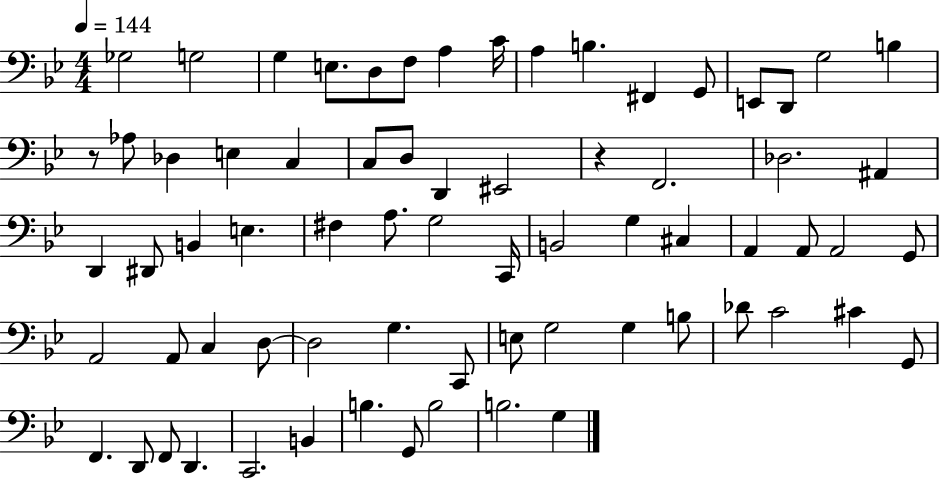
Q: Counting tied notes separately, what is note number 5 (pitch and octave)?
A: D3